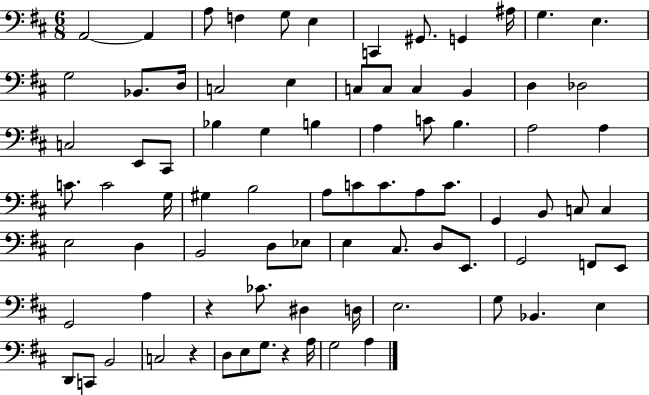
{
  \clef bass
  \numericTimeSignature
  \time 6/8
  \key d \major
  a,2~ a,4 | a8 f4 g8 e4 | c,4 gis,8. g,4 ais16 | g4. e4. | \break g2 bes,8. d16 | c2 e4 | c8 c8 c4 b,4 | d4 des2 | \break c2 e,8 cis,8 | bes4 g4 b4 | a4 c'8 b4. | a2 a4 | \break c'8. c'2 g16 | gis4 b2 | a8 c'8 c'8. a8 c'8. | g,4 b,8 c8 c4 | \break e2 d4 | b,2 d8 ees8 | e4 cis8. d8 e,8. | g,2 f,8 e,8 | \break g,2 a4 | r4 ces'8. dis4 d16 | e2. | g8 bes,4. e4 | \break d,8 c,8 b,2 | c2 r4 | d8 e8 g8. r4 a16 | g2 a4 | \break \bar "|."
}